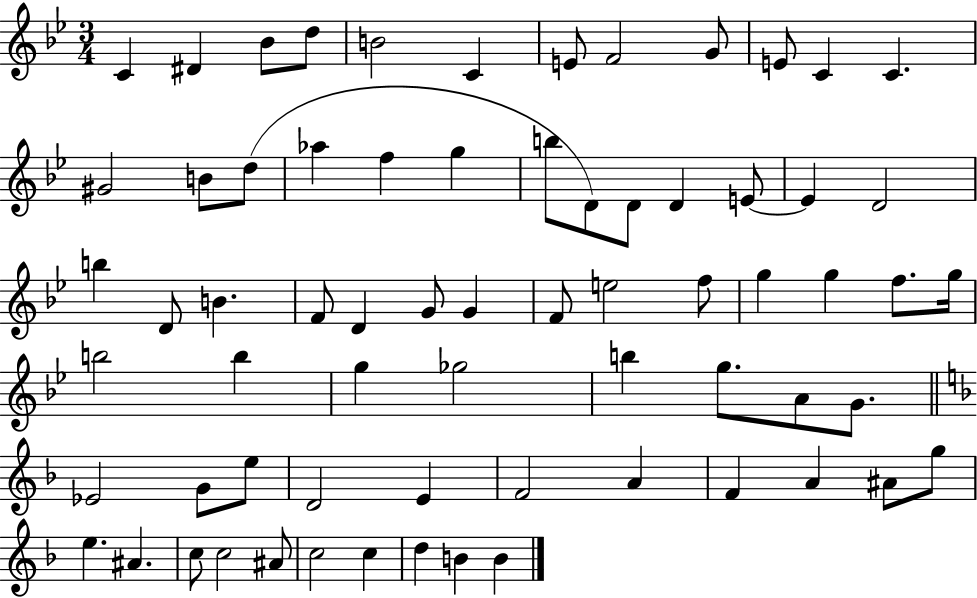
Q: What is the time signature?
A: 3/4